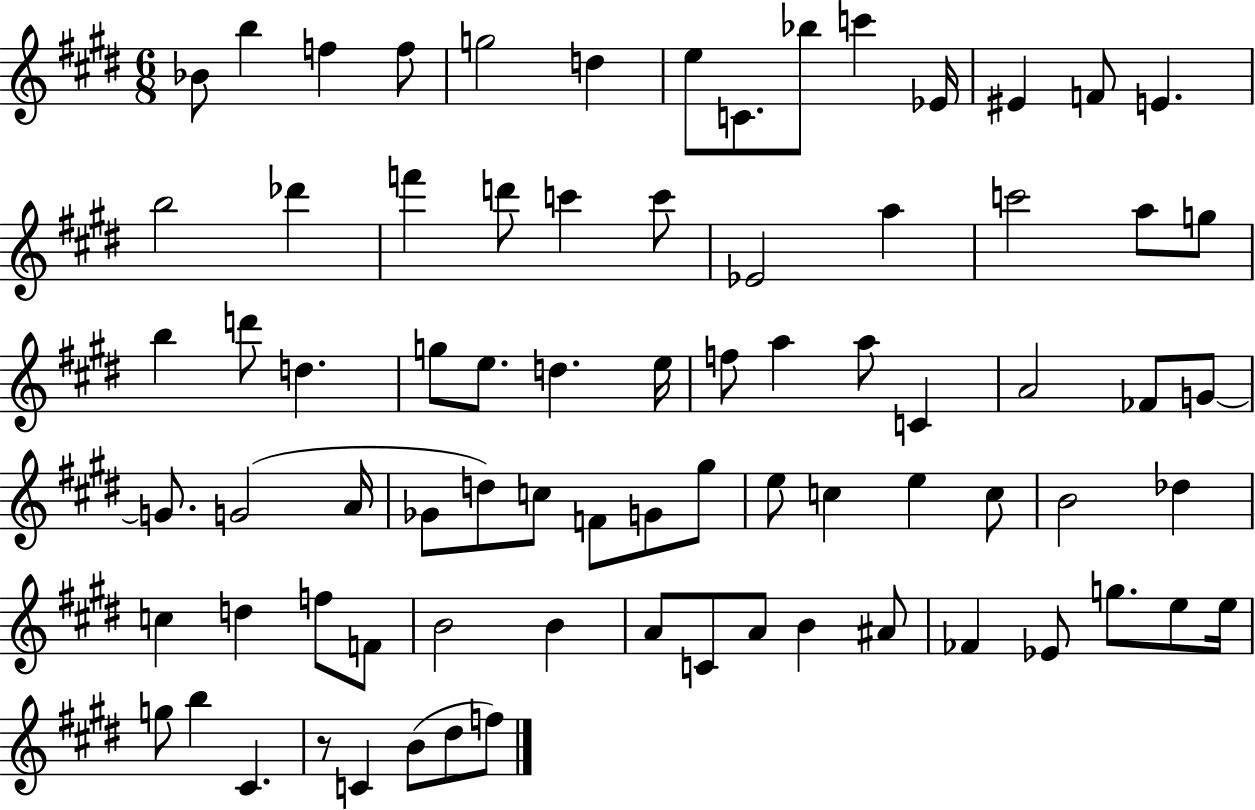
{
  \clef treble
  \numericTimeSignature
  \time 6/8
  \key e \major
  bes'8 b''4 f''4 f''8 | g''2 d''4 | e''8 c'8. bes''8 c'''4 ees'16 | eis'4 f'8 e'4. | \break b''2 des'''4 | f'''4 d'''8 c'''4 c'''8 | ees'2 a''4 | c'''2 a''8 g''8 | \break b''4 d'''8 d''4. | g''8 e''8. d''4. e''16 | f''8 a''4 a''8 c'4 | a'2 fes'8 g'8~ | \break g'8. g'2( a'16 | ges'8 d''8) c''8 f'8 g'8 gis''8 | e''8 c''4 e''4 c''8 | b'2 des''4 | \break c''4 d''4 f''8 f'8 | b'2 b'4 | a'8 c'8 a'8 b'4 ais'8 | fes'4 ees'8 g''8. e''8 e''16 | \break g''8 b''4 cis'4. | r8 c'4 b'8( dis''8 f''8) | \bar "|."
}